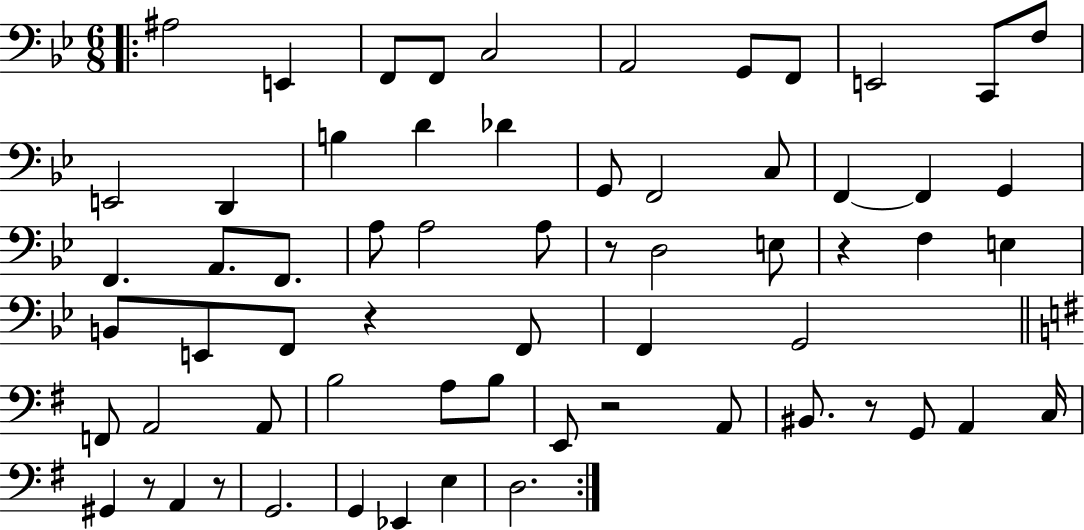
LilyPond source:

{
  \clef bass
  \numericTimeSignature
  \time 6/8
  \key bes \major
  \repeat volta 2 { \bar ".|:" ais2 e,4 | f,8 f,8 c2 | a,2 g,8 f,8 | e,2 c,8 f8 | \break e,2 d,4 | b4 d'4 des'4 | g,8 f,2 c8 | f,4~ f,4 g,4 | \break f,4. a,8. f,8. | a8 a2 a8 | r8 d2 e8 | r4 f4 e4 | \break b,8 e,8 f,8 r4 f,8 | f,4 g,2 | \bar "||" \break \key g \major f,8 a,2 a,8 | b2 a8 b8 | e,8 r2 a,8 | bis,8. r8 g,8 a,4 c16 | \break gis,4 r8 a,4 r8 | g,2. | g,4 ees,4 e4 | d2. | \break }
}